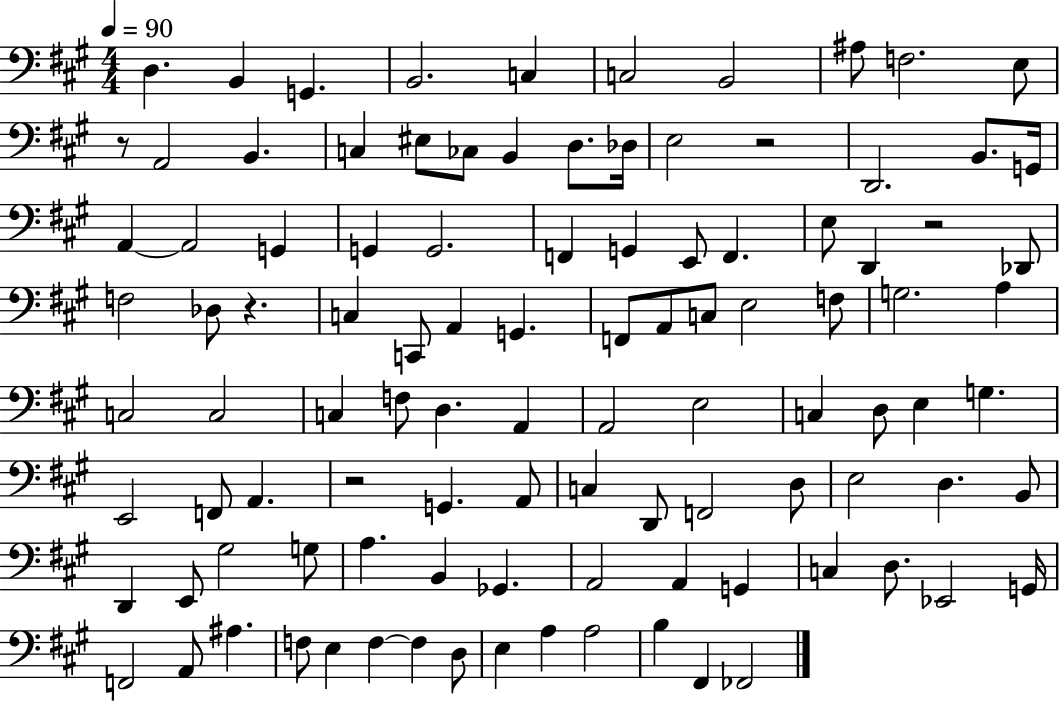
{
  \clef bass
  \numericTimeSignature
  \time 4/4
  \key a \major
  \tempo 4 = 90
  d4. b,4 g,4. | b,2. c4 | c2 b,2 | ais8 f2. e8 | \break r8 a,2 b,4. | c4 eis8 ces8 b,4 d8. des16 | e2 r2 | d,2. b,8. g,16 | \break a,4~ a,2 g,4 | g,4 g,2. | f,4 g,4 e,8 f,4. | e8 d,4 r2 des,8 | \break f2 des8 r4. | c4 c,8 a,4 g,4. | f,8 a,8 c8 e2 f8 | g2. a4 | \break c2 c2 | c4 f8 d4. a,4 | a,2 e2 | c4 d8 e4 g4. | \break e,2 f,8 a,4. | r2 g,4. a,8 | c4 d,8 f,2 d8 | e2 d4. b,8 | \break d,4 e,8 gis2 g8 | a4. b,4 ges,4. | a,2 a,4 g,4 | c4 d8. ees,2 g,16 | \break f,2 a,8 ais4. | f8 e4 f4~ f4 d8 | e4 a4 a2 | b4 fis,4 fes,2 | \break \bar "|."
}